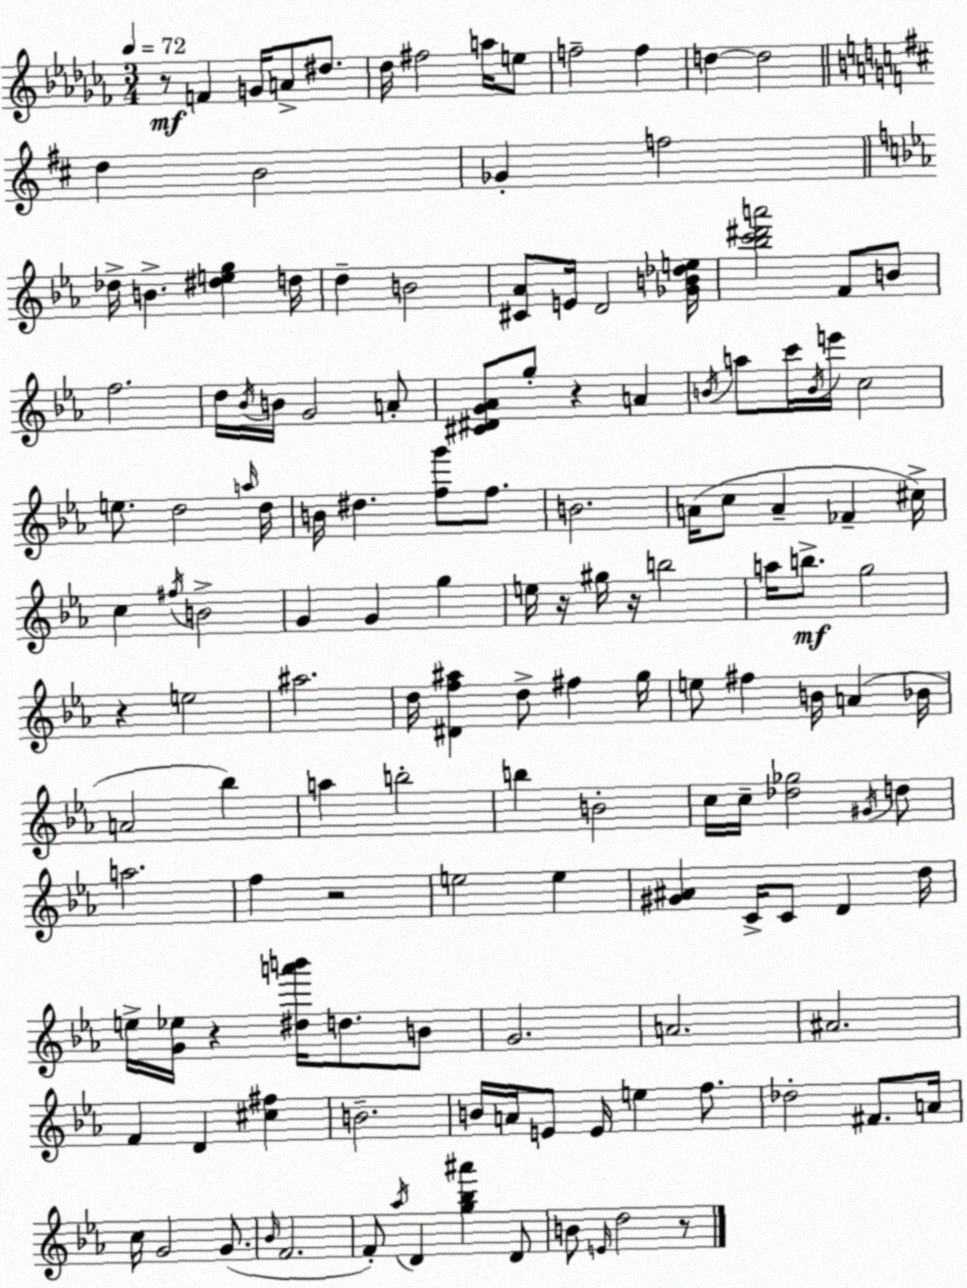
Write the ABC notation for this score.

X:1
T:
M:3/4
L:1/8
Q:1/4=72
K:Abm
!mf!z =F2 =G/2 !accent!=A ^d3/2 | d/2 ^f4 =a/2 =e | !tenuto!=f4 =f2 | =d2- =d4 ||
K:D
d2 B4 | ._G2 =f4 ||
K:Eb
!accent!_d/2 !accent!=B3 [^d=eg]2 =d/2 | !tenuto!d2 =B4 | [^CA] =E/2 D4 [_G=B_d=e]/2 | [bc'^d'=a']4 F =B |
f6 | d/2 {/B/2} =B/2 G4 .=A | [^C^DGA] .g z2 =A2 | {/=B/2} =a c'/2 {/=B/2} =e'/2 c4 |
=e3/2 d4 {=a/2} d/2 | =B/2 ^d3 [fg'] f3/2 | =B6 | (=A/2 c !tenuto!=A2 !tenuto!_F2 !accent!^c/2) |
c2 {/^f/2} !accent!=B4 | G2 G2 g2 | =e/2 z/2 ^g/2 z/2 =b4 | =a/2 !mf!!accent!=b3/2 g4 |
z2 =e4 | ^a6 | d/2 [^Df^a]2 !accent!=d ^f2 g/2 | =e ^f2 =B/2 (=A2 _B/2 |
=A4 b2) | =a2 .=b4 | =b2 .=B4 | c/2 !tenuto!c/2 [_d_g]4 {/^G/2} =d |
=a6 | f2 z4 | =e4 =e2 | [^G^A]2 !accent!C/2 C D2 d/2 |
!accent!=e/2 [G_e]/2 z2 [^d=a'=b']/2 =d3/2 =B | G6 | =A6 | ^A6 |
F2 D2 [^c^f]2 | !tenuto!=B6 | =B/2 =A/2 =E =E/2 =e2 f3/2 | ._d4 ^F3/2 =A/2 |
c/2 G4 (G3/2 | {B/2} F6 | .F) {/a/2} D2 [gb^a']2 D | =B {=E/2} d4 z |]